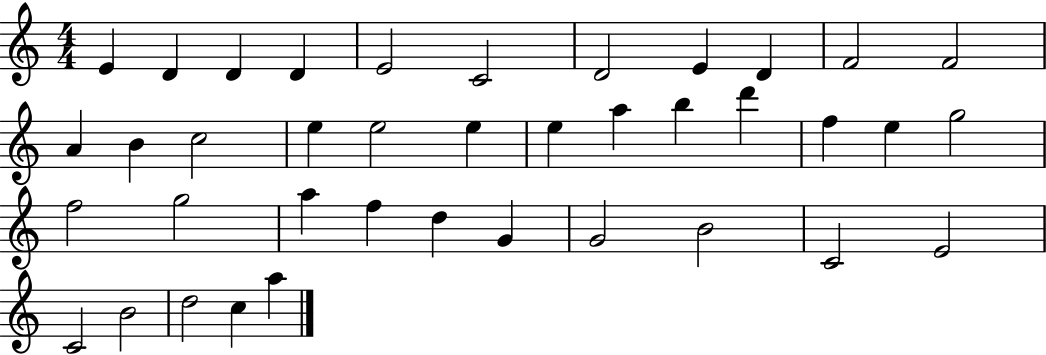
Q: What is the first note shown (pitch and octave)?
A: E4